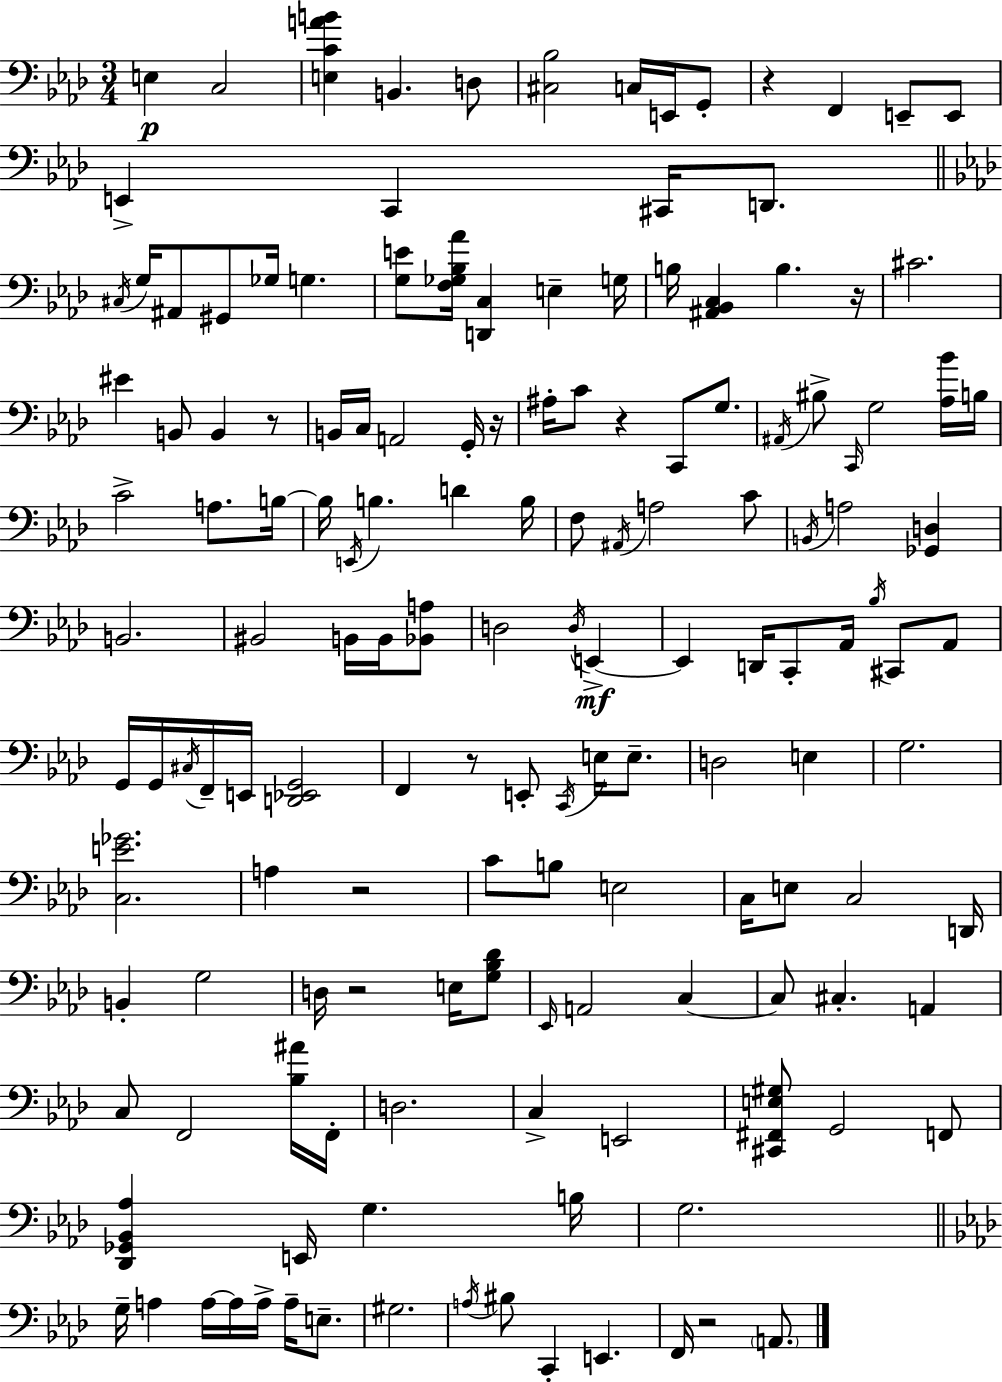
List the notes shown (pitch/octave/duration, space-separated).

E3/q C3/h [E3,C4,A4,B4]/q B2/q. D3/e [C#3,Bb3]/h C3/s E2/s G2/e R/q F2/q E2/e E2/e E2/q C2/q C#2/s D2/e. {C#3/s} G3/s A#2/e G#2/e Gb3/s G3/q. [G3,E4]/e [F3,Gb3,Bb3,Ab4]/s [D2,C3]/q E3/q G3/s B3/s [A#2,Bb2,C3]/q B3/q. R/s C#4/h. E#4/q B2/e B2/q R/e B2/s C3/s A2/h G2/s R/s A#3/s C4/e R/q C2/e G3/e. {A#2/s} B#3/e {C2/s} G3/h [Ab3,Bb4]/s B3/s C4/h A3/e. B3/s B3/s {E2/s} B3/q. D4/q B3/s F3/e {A#2/s} A3/h C4/e {B2/s} A3/h [Gb2,D3]/q B2/h. B#2/h B2/s B2/s [Bb2,A3]/e D3/h {D3/s} E2/q E2/q D2/s C2/e Ab2/s {Bb3/s} C#2/e Ab2/e G2/s G2/s {C#3/s} F2/s E2/s [D2,Eb2,G2]/h F2/q R/e E2/e {C2/s} E3/s E3/e. D3/h E3/q G3/h. [C3,E4,Gb4]/h. A3/q R/h C4/e B3/e E3/h C3/s E3/e C3/h D2/s B2/q G3/h D3/s R/h E3/s [G3,Bb3,Db4]/e {Eb2/s} A2/h C3/q C3/e C#3/q. A2/q C3/e F2/h [Bb3,A#4]/s F2/s D3/h. C3/q E2/h [C#2,F#2,E3,G#3]/e G2/h F2/e [Db2,Gb2,Bb2,Ab3]/q E2/s G3/q. B3/s G3/h. G3/s A3/q A3/s A3/s A3/s A3/s E3/e. G#3/h. {A3/s} B#3/e C2/q E2/q. F2/s R/h A2/e.